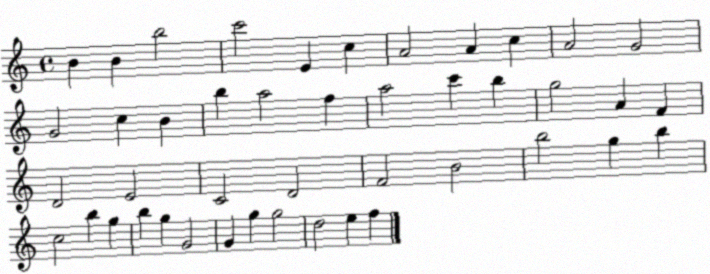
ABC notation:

X:1
T:
M:C
L:1/8
K:C
B2 B2 b4 | c'4 E2 c2 | A4 A2 c2 | A4 G4 |
G4 c2 B2 | b2 a4 f2 | a4 c'2 b2 | g4 A2 F2 |
D4 E4 | C4 D4 | F4 B4 | b4 g2 b2 |
c4 b2 g2 | b2 g2 G4 | G2 g2 g4 | d4 e2 f2 |]